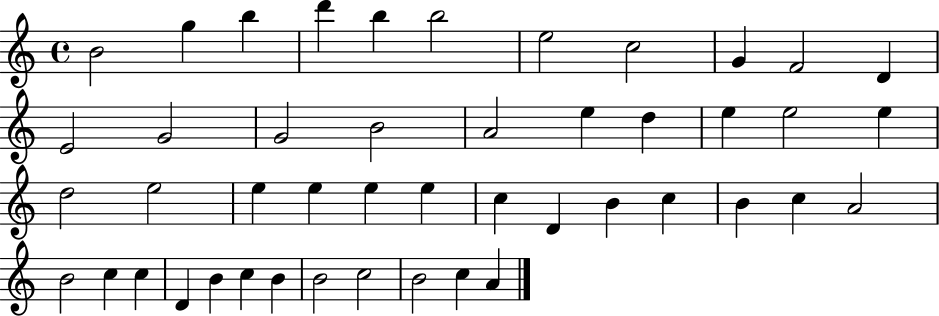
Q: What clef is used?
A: treble